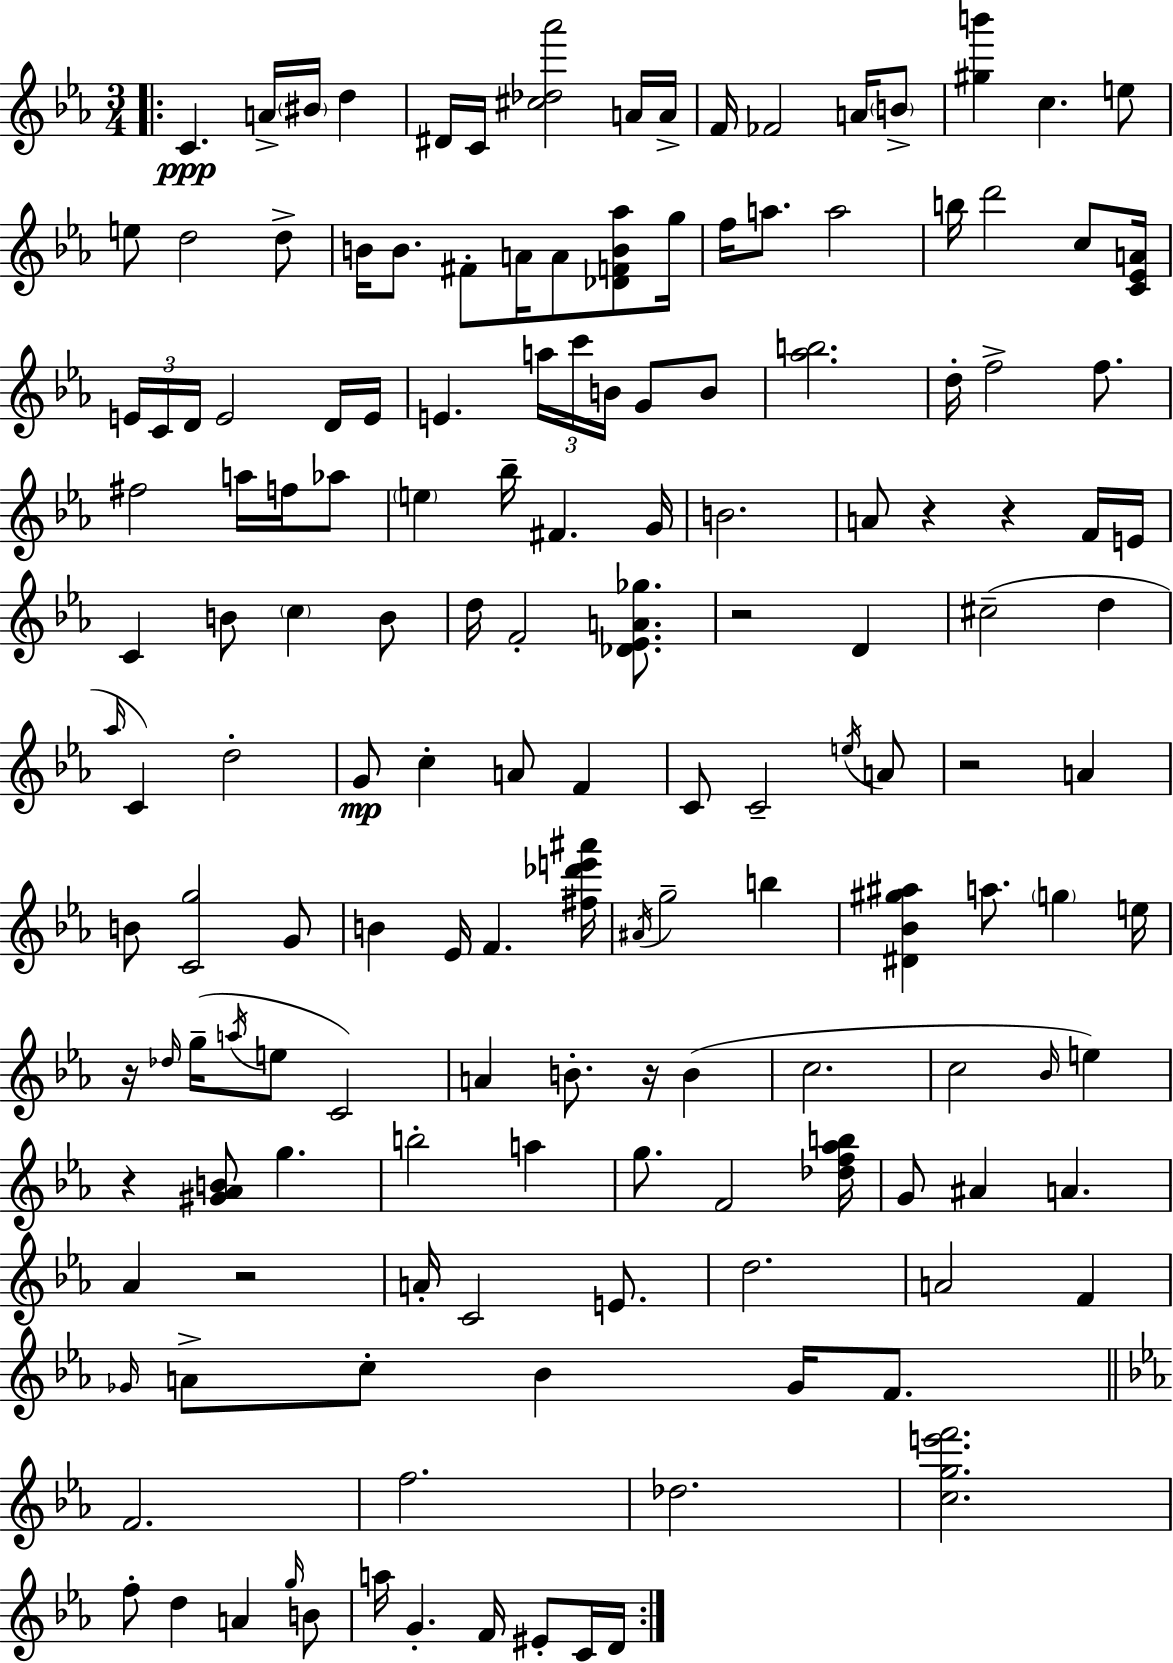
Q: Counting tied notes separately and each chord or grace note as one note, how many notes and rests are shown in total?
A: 155